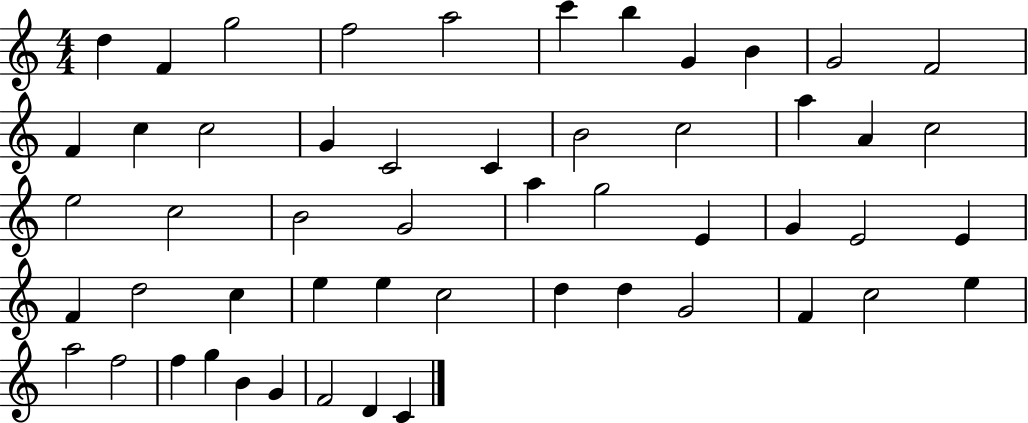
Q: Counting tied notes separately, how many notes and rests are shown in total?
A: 53